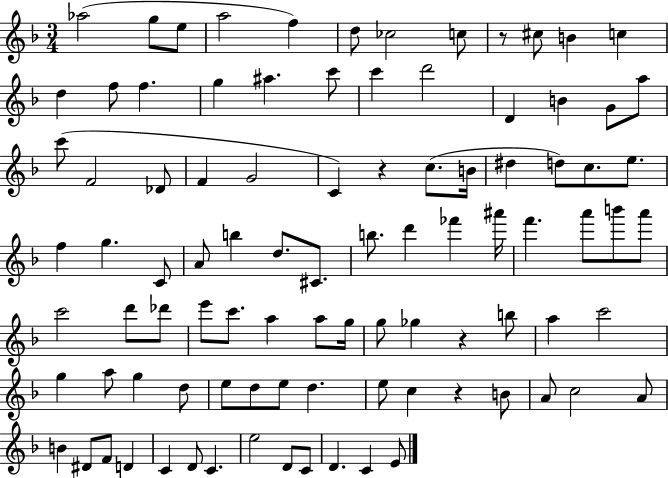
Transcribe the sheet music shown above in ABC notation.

X:1
T:
M:3/4
L:1/8
K:F
(_a4 g e | a4 f2) | d _c4 =c | z ^c =B2 =c2 |
d2 f f3 | g2 ^a3 c' | c'2 d'4 | D2 =B2 G a |
(c' F4 _D | F2 G4 | C2) z2 (c3/2 =B/2 | ^d2 =d) c3/2 e3/2 |
f2 g3 C | A =b2 d3/2 ^C3/2 | =b3/2 d'2 _f'2 ^a'/2 | f'3 a' =b' a' |
c'4 d' _d' | e' c'3/2 a2 a g/2 | g _g2 z2 =b | a2 c'4 |
g2 a g2 d | e d e d3 | e c2 z2 =B | A c4 A |
=B2 ^D F =D2 | C2 D C3 | e4 D C | D3 C2 E |]